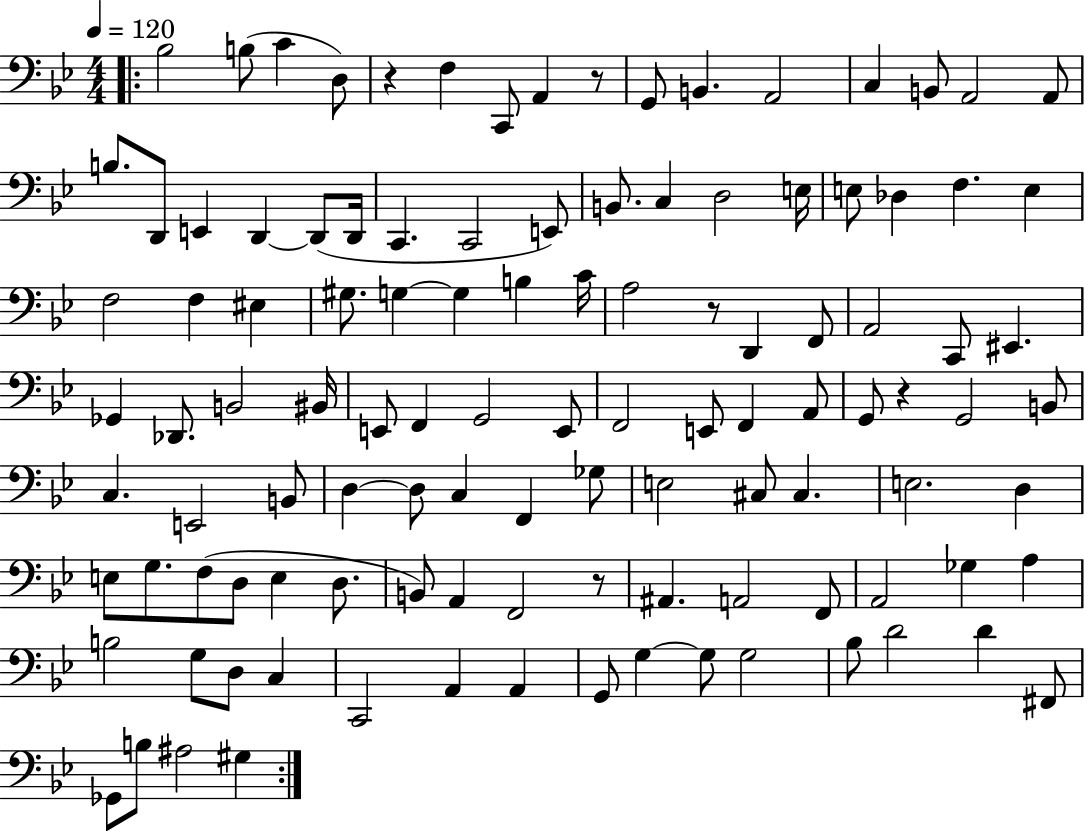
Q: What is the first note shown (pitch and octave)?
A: Bb3